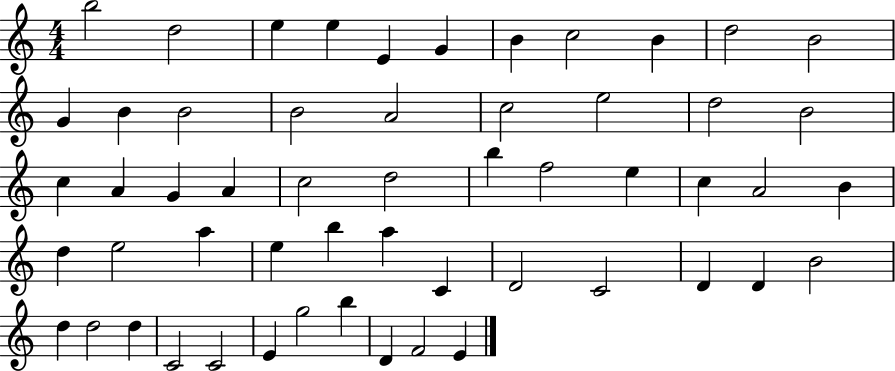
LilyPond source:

{
  \clef treble
  \numericTimeSignature
  \time 4/4
  \key c \major
  b''2 d''2 | e''4 e''4 e'4 g'4 | b'4 c''2 b'4 | d''2 b'2 | \break g'4 b'4 b'2 | b'2 a'2 | c''2 e''2 | d''2 b'2 | \break c''4 a'4 g'4 a'4 | c''2 d''2 | b''4 f''2 e''4 | c''4 a'2 b'4 | \break d''4 e''2 a''4 | e''4 b''4 a''4 c'4 | d'2 c'2 | d'4 d'4 b'2 | \break d''4 d''2 d''4 | c'2 c'2 | e'4 g''2 b''4 | d'4 f'2 e'4 | \break \bar "|."
}